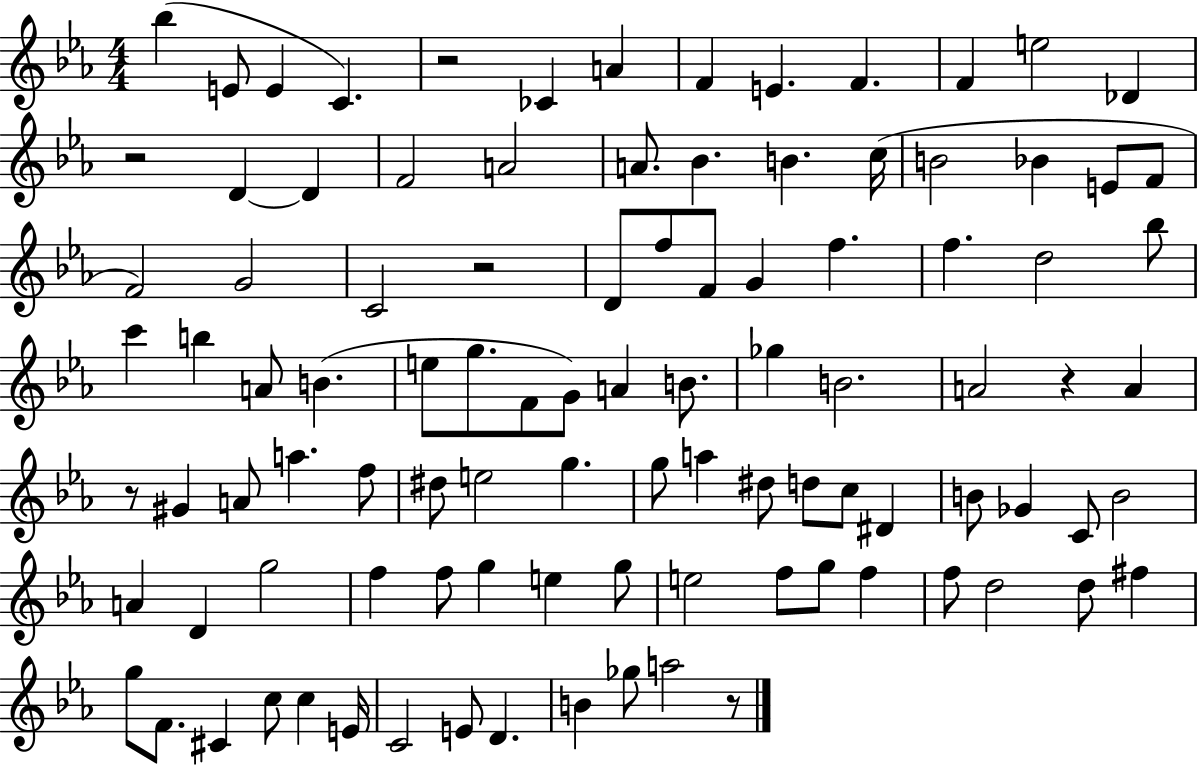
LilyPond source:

{
  \clef treble
  \numericTimeSignature
  \time 4/4
  \key ees \major
  bes''4( e'8 e'4 c'4.) | r2 ces'4 a'4 | f'4 e'4. f'4. | f'4 e''2 des'4 | \break r2 d'4~ d'4 | f'2 a'2 | a'8. bes'4. b'4. c''16( | b'2 bes'4 e'8 f'8 | \break f'2) g'2 | c'2 r2 | d'8 f''8 f'8 g'4 f''4. | f''4. d''2 bes''8 | \break c'''4 b''4 a'8 b'4.( | e''8 g''8. f'8 g'8) a'4 b'8. | ges''4 b'2. | a'2 r4 a'4 | \break r8 gis'4 a'8 a''4. f''8 | dis''8 e''2 g''4. | g''8 a''4 dis''8 d''8 c''8 dis'4 | b'8 ges'4 c'8 b'2 | \break a'4 d'4 g''2 | f''4 f''8 g''4 e''4 g''8 | e''2 f''8 g''8 f''4 | f''8 d''2 d''8 fis''4 | \break g''8 f'8. cis'4 c''8 c''4 e'16 | c'2 e'8 d'4. | b'4 ges''8 a''2 r8 | \bar "|."
}